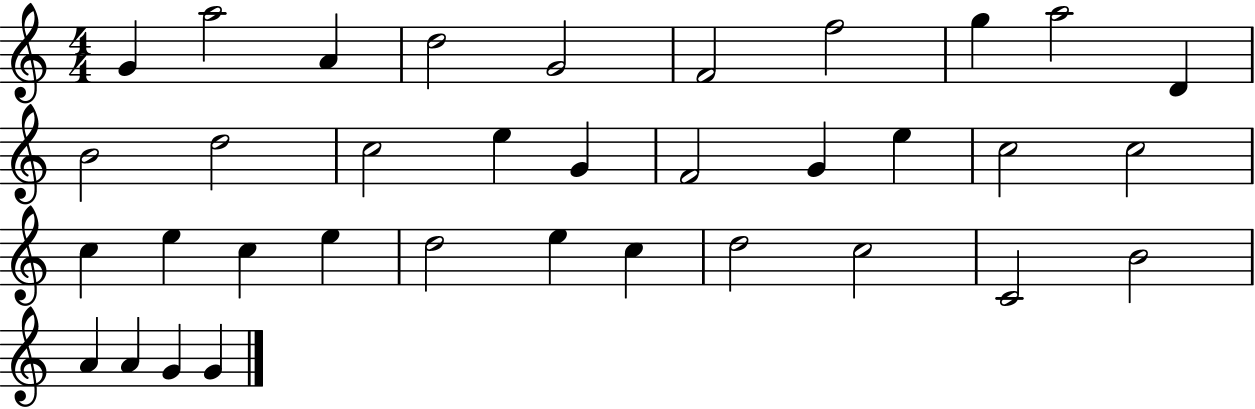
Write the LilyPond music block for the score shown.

{
  \clef treble
  \numericTimeSignature
  \time 4/4
  \key c \major
  g'4 a''2 a'4 | d''2 g'2 | f'2 f''2 | g''4 a''2 d'4 | \break b'2 d''2 | c''2 e''4 g'4 | f'2 g'4 e''4 | c''2 c''2 | \break c''4 e''4 c''4 e''4 | d''2 e''4 c''4 | d''2 c''2 | c'2 b'2 | \break a'4 a'4 g'4 g'4 | \bar "|."
}